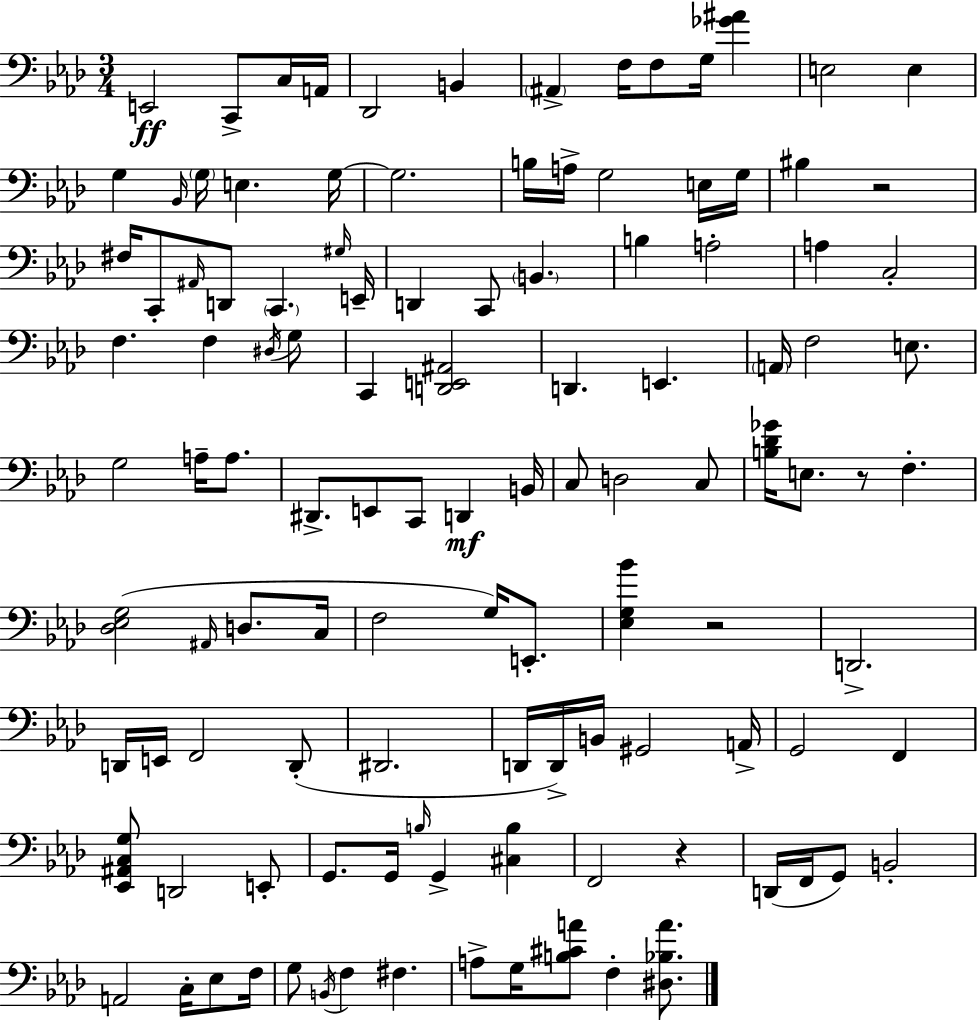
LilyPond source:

{
  \clef bass
  \numericTimeSignature
  \time 3/4
  \key aes \major
  e,2\ff c,8-> c16 a,16 | des,2 b,4 | \parenthesize ais,4-> f16 f8 g16 <ges' ais'>4 | e2 e4 | \break g4 \grace { bes,16 } \parenthesize g16 e4. g16~ | g2. | b16 a16-> g2 e16 g16 | bis4 r2 | \break fis16 c,8-. \grace { ais,16 } d,8 \parenthesize c,4. \grace { gis16 } e,16-- | d,4 c,8 \parenthesize b,4. | b4 a2-. | a4 c2-. | \break f4. f4 \acciaccatura { dis16 } g8 | c,4 <d, e, ais,>2 | d,4. e,4. | \parenthesize a,16 f2 e8. | \break g2 a16-- a8. | dis,8.-> e,8 c,8 d,4\mf b,16 | c8 d2 c8 | <b des' ges'>16 e8. r8 f4.-. | \break <des ees g>2( \grace { ais,16 } d8. c16 | f2 g16) e,8.-. | <ees g bes'>4 r2 | d,2.-> | \break d,16 e,16 f,2 d,8-.( | dis,2. | d,16 d,16->) b,16 gis,2 a,16-> | g,2 f,4 | \break <ees, ais, c g>8 d,2 e,8-. | g,8. g,16 \grace { b16 } g,4-> <cis b>4 | f,2 r4 | d,16( f,16 g,8) b,2-. | \break a,2 c16-. ees8 f16 | g8 \acciaccatura { b,16 } f4 fis4. | a8-> g16 <b cis' a'>8 f4-. <dis bes a'>8. | \bar "|."
}